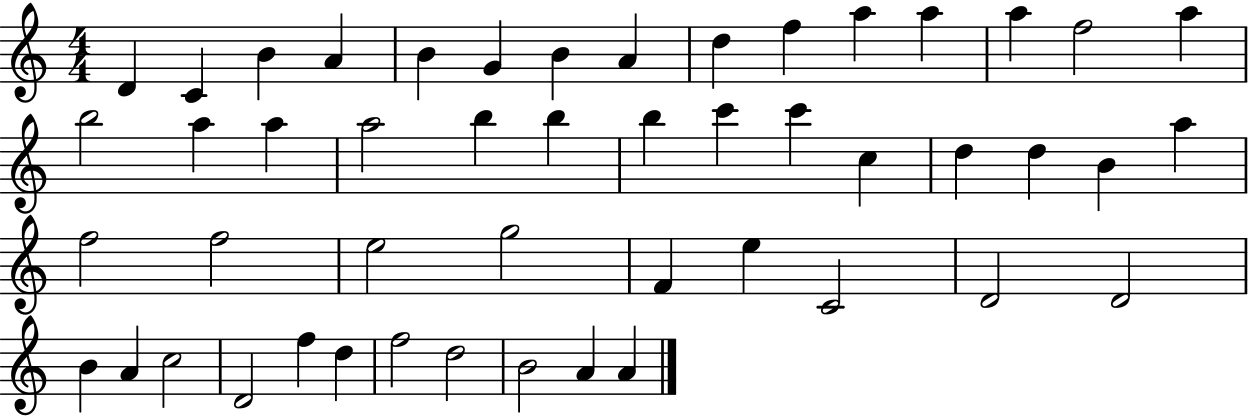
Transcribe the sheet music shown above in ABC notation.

X:1
T:
M:4/4
L:1/8
K:C
D2 C2 B2 A2 | B2 G2 B2 A2 | d2 f2 a2 a2 | a2 f4 a2 |
b4 a2 a2 | a4 b2 b2 | b2 c'2 c'2 c2 | d2 d2 B2 a2 |
f4 f4 | e4 g4 | F2 e2 C4 | D4 D4 |
B2 A2 c4 | D4 f2 d2 | f4 d4 | B4 A2 A2 |]